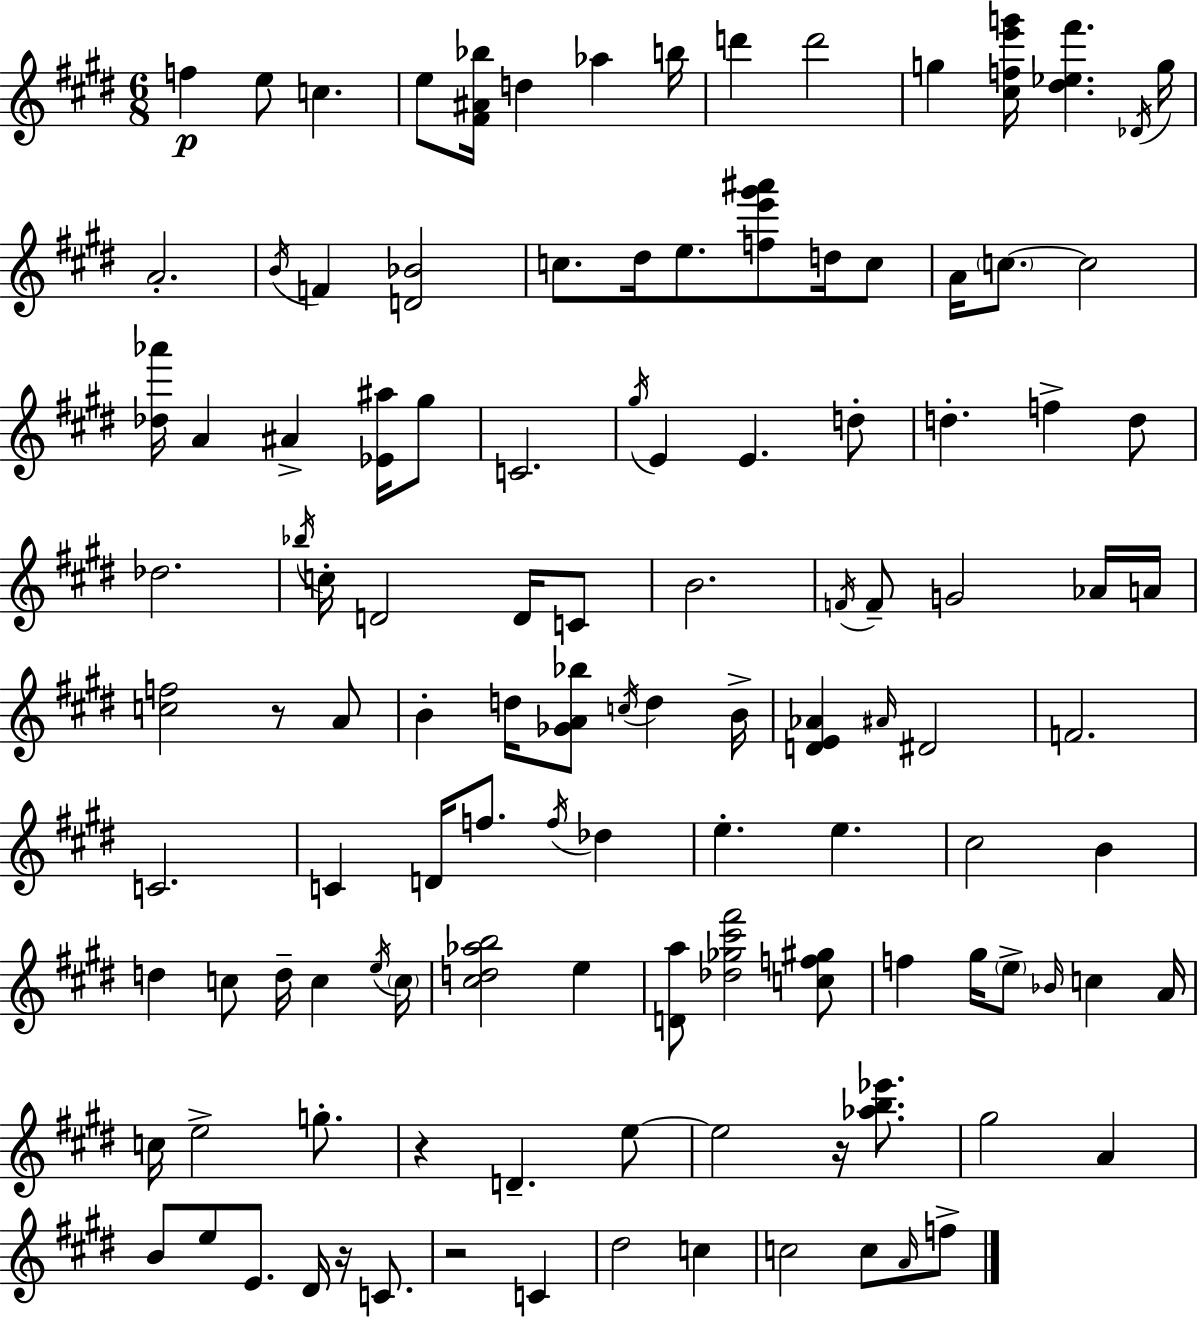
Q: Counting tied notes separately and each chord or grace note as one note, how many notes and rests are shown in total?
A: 118